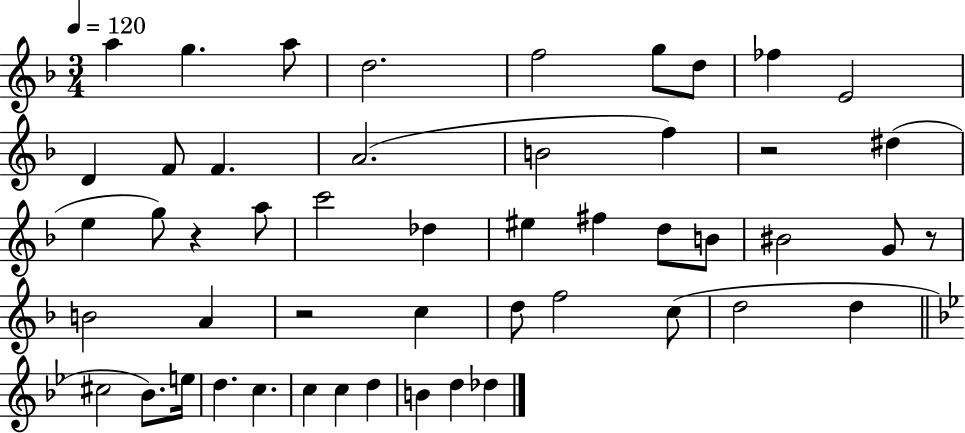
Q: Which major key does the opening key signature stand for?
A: F major